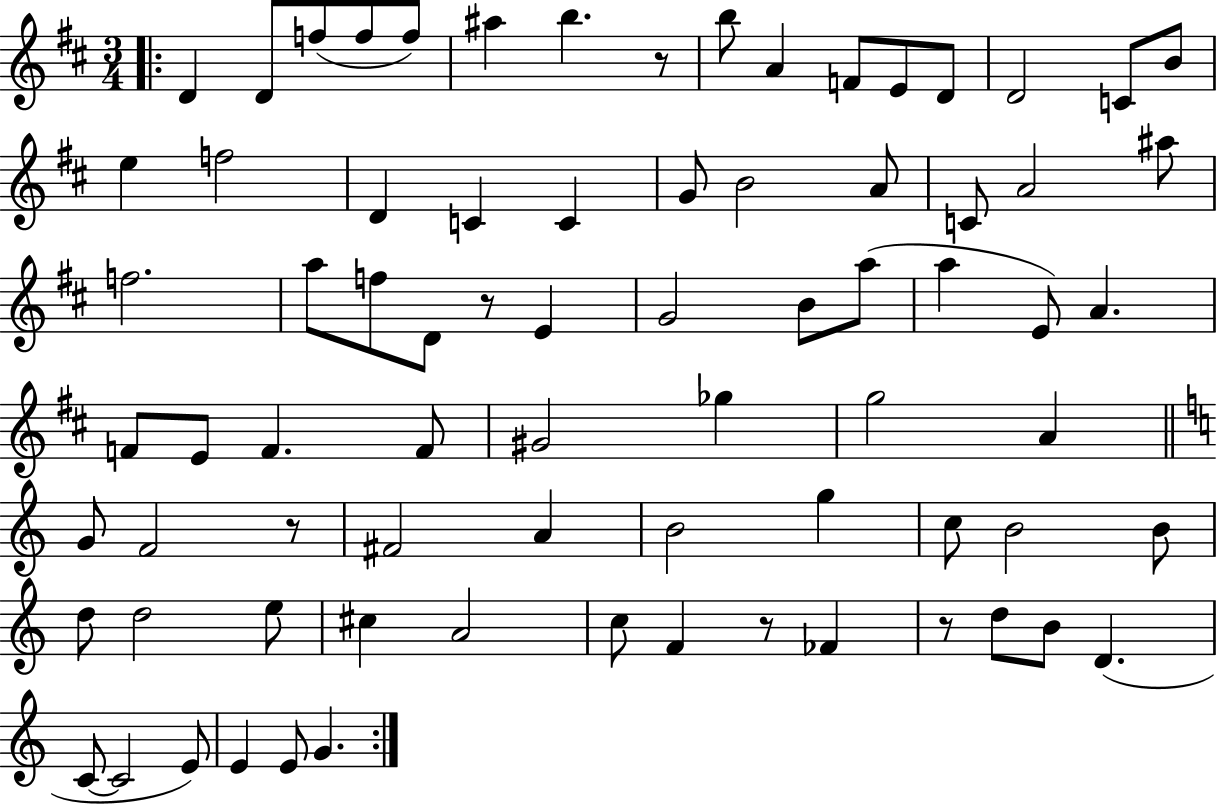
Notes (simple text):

D4/q D4/e F5/e F5/e F5/e A#5/q B5/q. R/e B5/e A4/q F4/e E4/e D4/e D4/h C4/e B4/e E5/q F5/h D4/q C4/q C4/q G4/e B4/h A4/e C4/e A4/h A#5/e F5/h. A5/e F5/e D4/e R/e E4/q G4/h B4/e A5/e A5/q E4/e A4/q. F4/e E4/e F4/q. F4/e G#4/h Gb5/q G5/h A4/q G4/e F4/h R/e F#4/h A4/q B4/h G5/q C5/e B4/h B4/e D5/e D5/h E5/e C#5/q A4/h C5/e F4/q R/e Fb4/q R/e D5/e B4/e D4/q. C4/e C4/h E4/e E4/q E4/e G4/q.